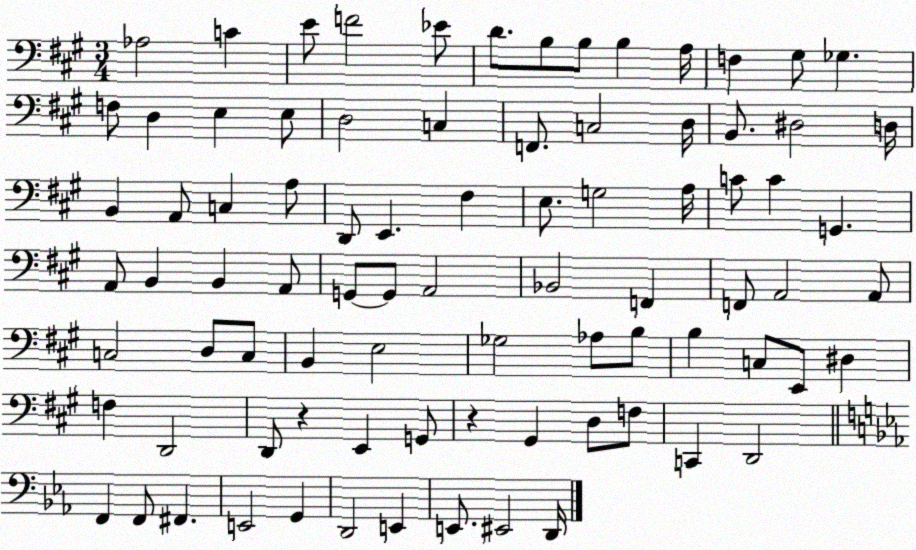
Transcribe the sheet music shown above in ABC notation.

X:1
T:
M:3/4
L:1/8
K:A clef=bass
_A,4 =C2 | E =F4 _E | D3/2 B, B, B,2 A,/2 | =F,2 G, _G,3 |
=F, D,2 E,2 E, | D,4 =C,2 | =F,,3/2 =C,4 D,/2 | B,,3/2 ^D,4 =D,/2 |
B,,2 A,, =C,2 A, | D,, E,,3 F,2 | E,3/2 =G,4 A,/2 | =C =C2 =G,,3 |
A,, B,,2 B,,2 A,, | =G,,- =G,, A,,4 | _B,,4 =F,,2 | =F,, A,,4 A,, |
=C,4 D, =C, | B,,2 E,4 | _G,4 _A, B, | B,2 =C, E,, ^D,2 |
=F,2 D,,4 | D,, z2 E,,2 =G,, | z2 G,,2 D, =F, | =C,,2 D,,4 ||
K:Eb clef=bass
F,,2 F,, ^F,,3 | =E,,4 G,,2 | D,,4 =E,,2 | =E,,3/2 ^E,,4 D,,/2 |]